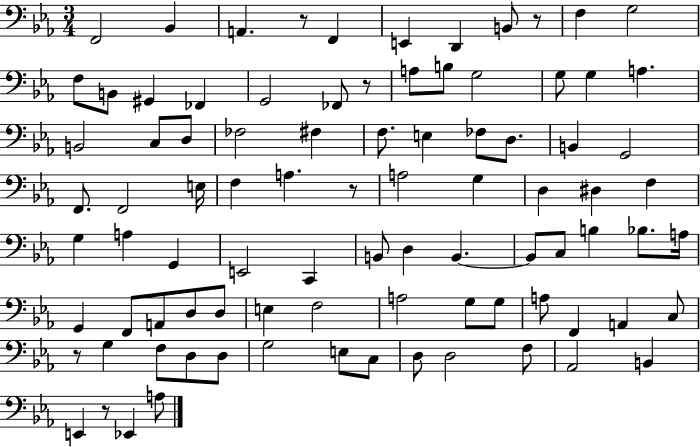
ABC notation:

X:1
T:
M:3/4
L:1/8
K:Eb clef=bass
F,,4 B,,2 | =A,,3 z F,,2 | =E,,2 D,,2 =B,, z | F,2 G,4 |
F, =B,, ^G,,2 _F,,2 | G,,4 _F,, z | =A, =B, G,4 | G, G,2 =A,3 |
=B,,4 C, D, | _F,4 ^F,2 | F,3/2 =E,2 _F, D,3/2 | =B,,2 G,,4 |
F,,3/2 F,,4 =E,/2 | F,2 =A,3 z | =A,4 G,2 | D,2 ^D,2 F,2 |
G,2 =A,2 G,,2 | =E,,4 C,,2 | =B,, D,2 =B,,3- | =B,, C, =B,2 _B,3/2 =A,/2 |
G,,2 F,, =A,, D, D, | =E,2 F,4 | =A,4 G, G, | =A, F,,2 =A,,2 C, |
z G,2 F, D, D, | G,4 =E, C, | D, D,4 F, | A,,4 =B,,2 |
=E,,2 z _E,,2 =A, |]